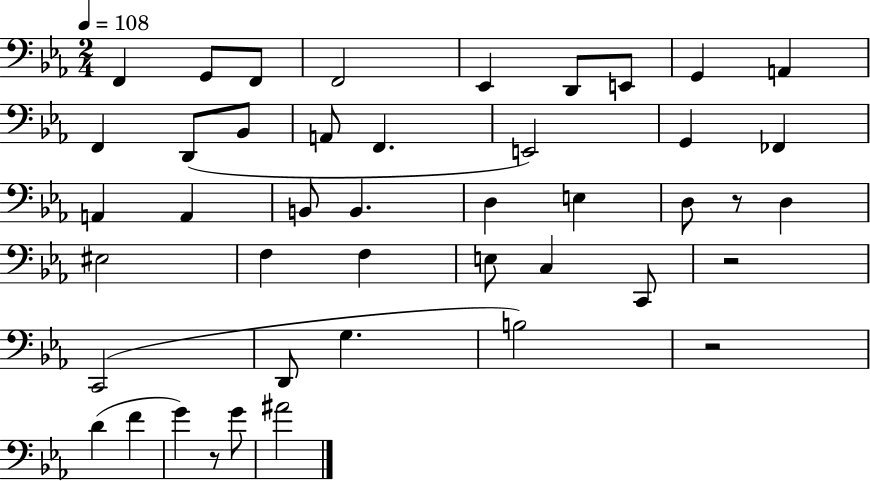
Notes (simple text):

F2/q G2/e F2/e F2/h Eb2/q D2/e E2/e G2/q A2/q F2/q D2/e Bb2/e A2/e F2/q. E2/h G2/q Fb2/q A2/q A2/q B2/e B2/q. D3/q E3/q D3/e R/e D3/q E#3/h F3/q F3/q E3/e C3/q C2/e R/h C2/h D2/e G3/q. B3/h R/h D4/q F4/q G4/q R/e G4/e A#4/h